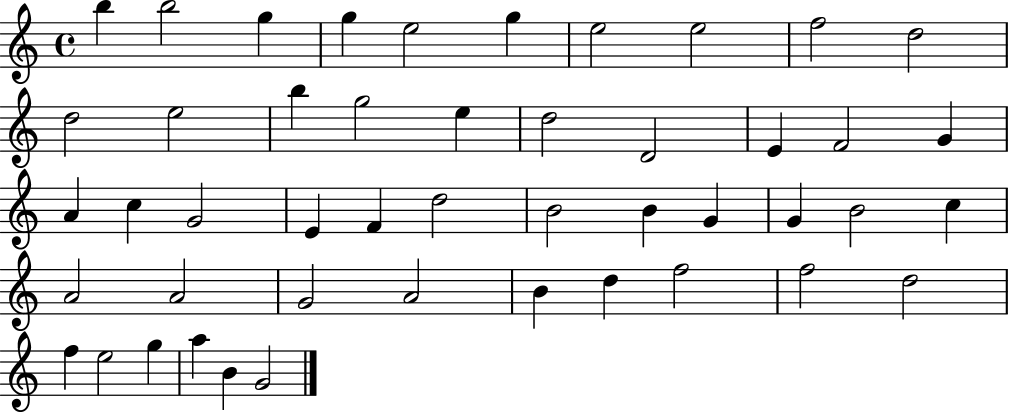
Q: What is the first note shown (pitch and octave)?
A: B5